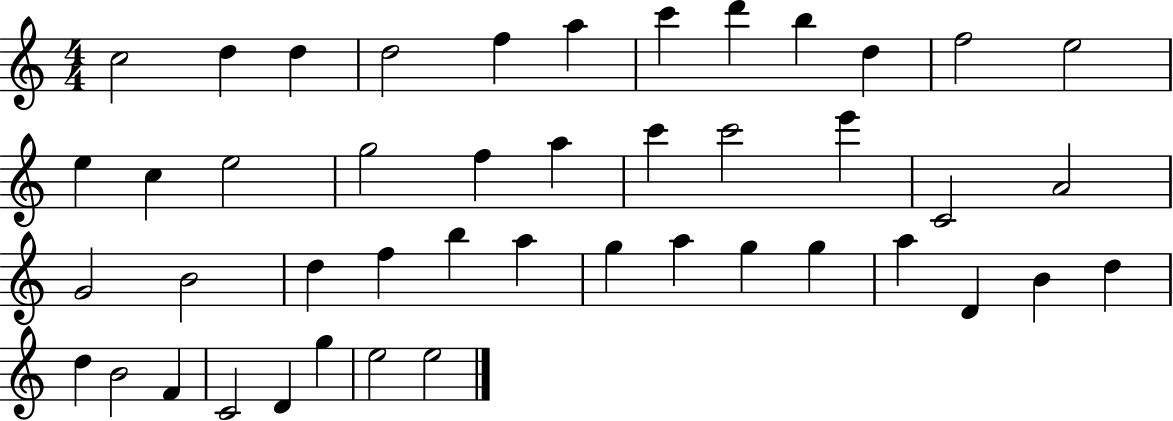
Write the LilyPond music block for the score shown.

{
  \clef treble
  \numericTimeSignature
  \time 4/4
  \key c \major
  c''2 d''4 d''4 | d''2 f''4 a''4 | c'''4 d'''4 b''4 d''4 | f''2 e''2 | \break e''4 c''4 e''2 | g''2 f''4 a''4 | c'''4 c'''2 e'''4 | c'2 a'2 | \break g'2 b'2 | d''4 f''4 b''4 a''4 | g''4 a''4 g''4 g''4 | a''4 d'4 b'4 d''4 | \break d''4 b'2 f'4 | c'2 d'4 g''4 | e''2 e''2 | \bar "|."
}